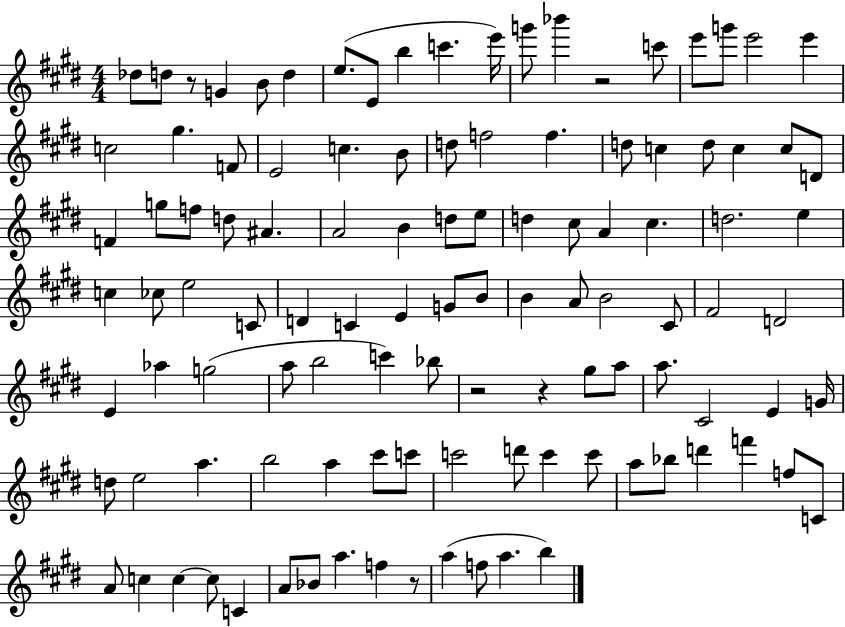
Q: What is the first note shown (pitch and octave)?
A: Db5